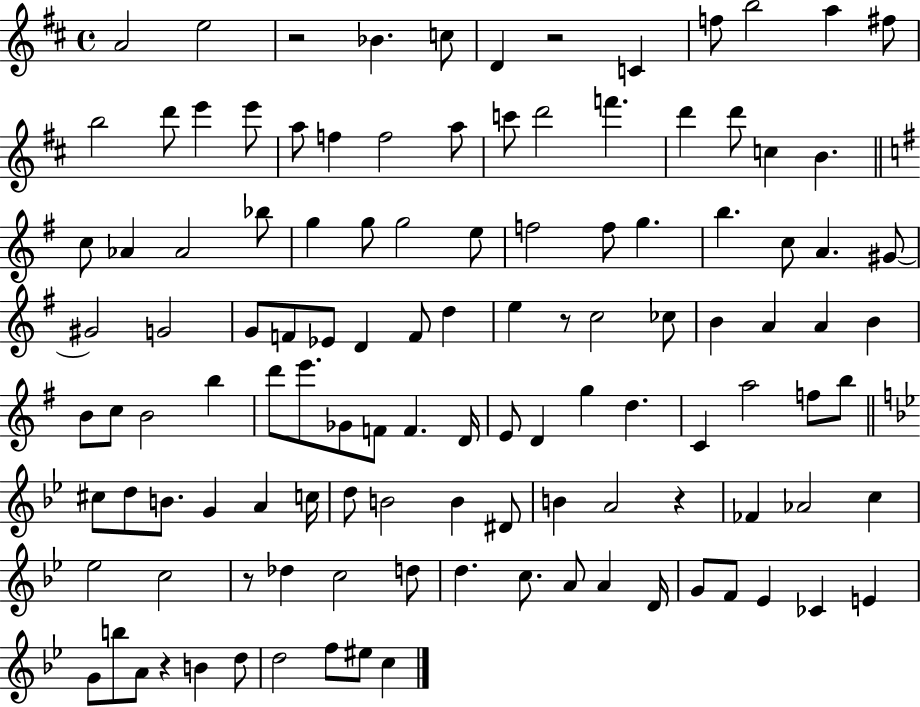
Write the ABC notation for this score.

X:1
T:
M:C
L:1/8
K:D
A4 e4 | z4 _B3 =c | D2 z4 =C2 | =f b4 a2 ^f |
b4 d' e'2 e' | a =f2 =f4 a | =c' d'4 =f'3 | d'2 d' =c2 B3 ||
K:Em
c _A2 _A4 _b | g2 g g4 e | =f4 =f g3 | b3 c A3 ^G- |
^G4 =G4 | G =F _E D2 =F d2 | e2 z c4 _c | B2 A2 A2 B2 |
B c B4 b2 | d' e'3/2 _G =F =F3 D/2 | E D2 g2 d3 | C2 a4 =f b ||
K:Bb
^c d =B3/2 G2 A2 =c/2 | d =B4 =B2 ^D | =B2 A4 z2 | _F2 _A4 c2 |
e4 c4 | z _d2 c4 =d | d3 c3/2 A A2 D/2 | G F E2 _C2 =E2 |
G =b A z2 =B2 d | d4 f ^e c2 |]